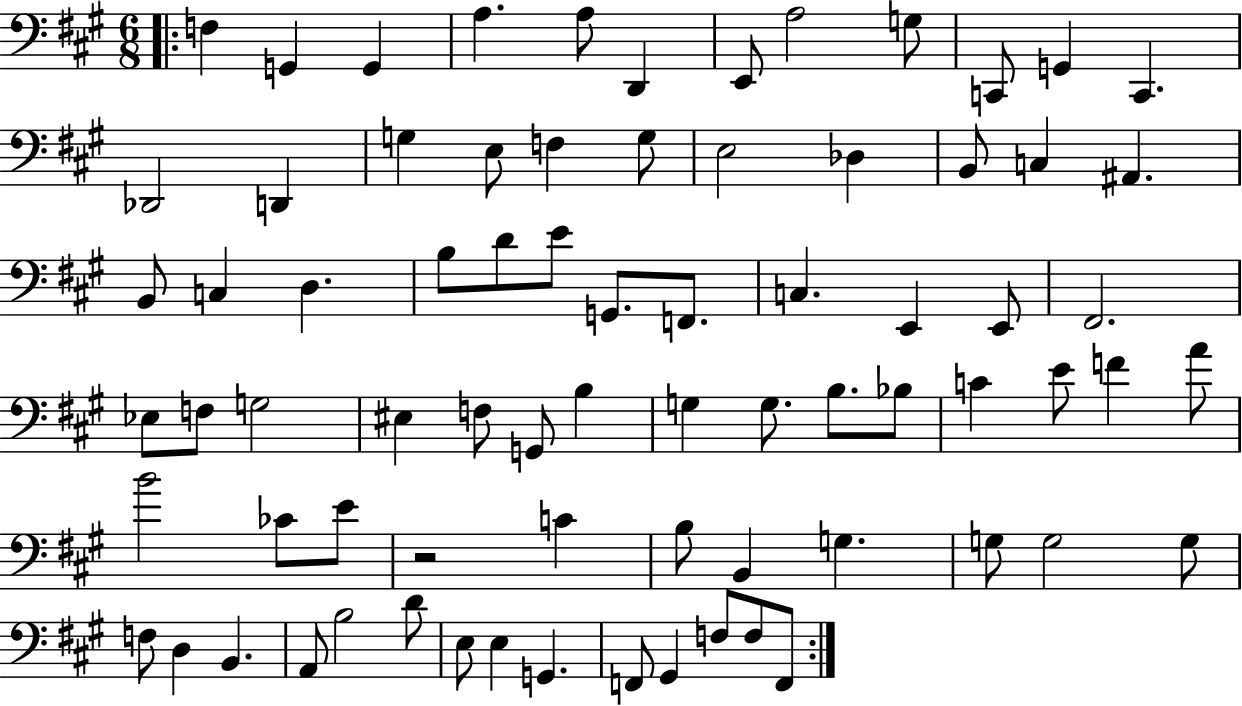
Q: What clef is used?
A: bass